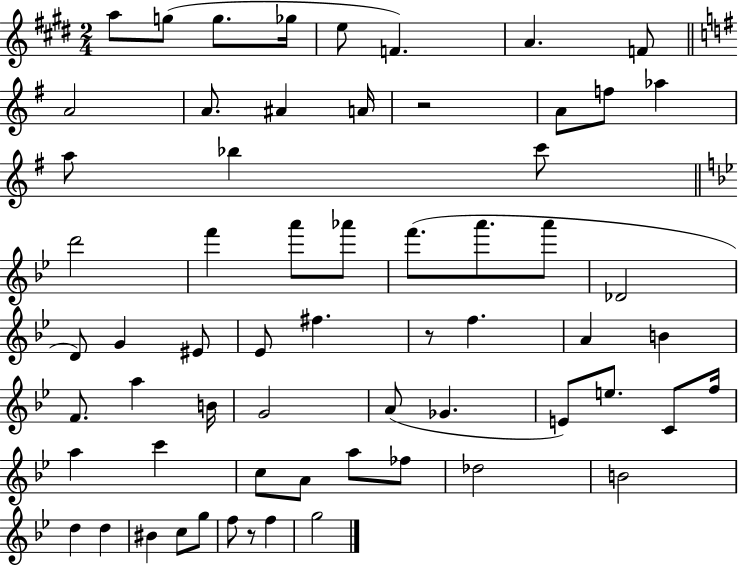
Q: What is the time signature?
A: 2/4